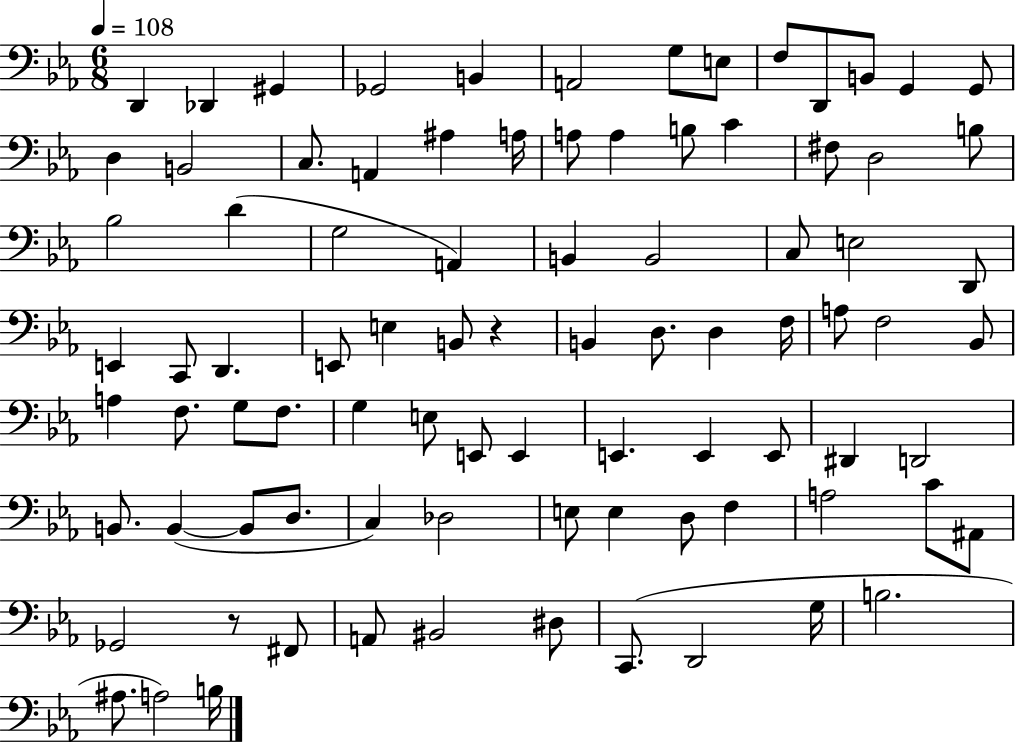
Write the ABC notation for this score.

X:1
T:
M:6/8
L:1/8
Q:1/4=108
K:Eb clef=bass
D,,2 _D,,2 ^G,,2 | _G,,4 =B,,2 | =A,,4 G, =E, | F, D,, =B,, G,,2 G,, |
D,2 =B,,4 | C,3/2 =A,,2 ^A,2 =A,/2 | =A, =A,2 =B, C2 | ^F, D,4 =B, |
B,4 (D2 | G,4 =A,,2) | =B,,2 =B,,4 | C, =E,4 D,, |
=E,,2 C,, D,,3 | =E,, =E,2 =B,, z2 | =B,,2 D,3/2 D,2 F,/2 | =A, F,4 B,, |
=A,2 F,3/2 G, F,3/2 | G,2 =E, =E,, =E,,2 | =E,,3 =E,,2 =E,, | ^D,,2 =D,,4 |
=B,,3/2 (=B,,2- =B,, D,3/2 | C,2) _D,4 | =E, =E,2 D, F,2 | =A,4 C ^A,, |
_G,,4 z ^F,, | =A,, ^B,,4 ^D, | (C,,3/2 D,,4 G,/2 | =B,6 |
^A,3/2 =A,4) =B,/2 |]